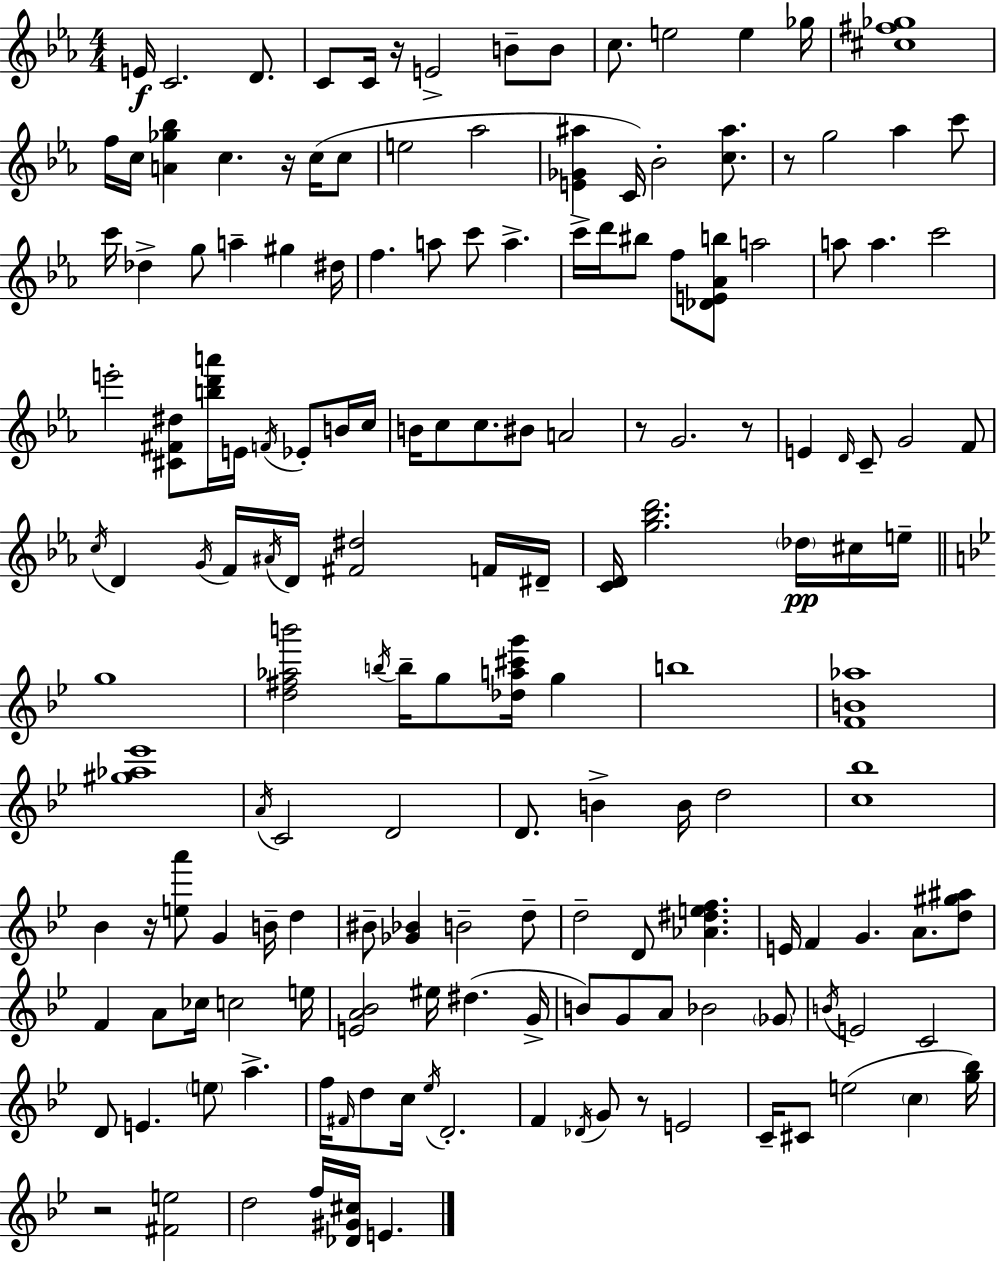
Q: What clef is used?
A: treble